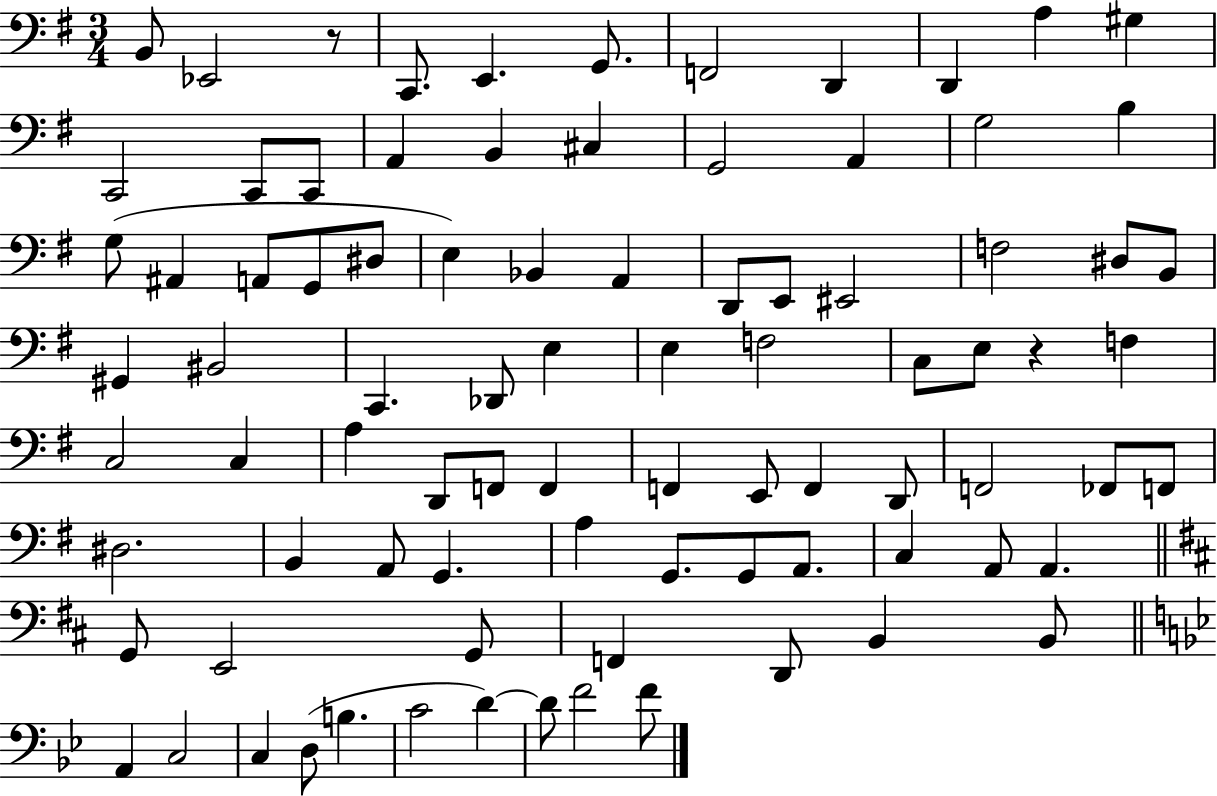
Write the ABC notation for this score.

X:1
T:
M:3/4
L:1/8
K:G clef=bass
B,, _E,,4 z | C,,3/2 E,,3 G,,3/2 | =F,,4 D,,2 | D,,2 A,2 ^G,2 |
C,,4 C,, C,, | A,,2 B,,2 ^C,2 | G,,4 A,,2 | G,4 B,2 |
(G, ^A,,2 =A,, G,, ^D, | E,2) _B,,2 A,,2 | D,, E,, ^E,,4 | =F,4 ^D, B,, |
^G,,2 ^B,,4 | C,,3 _D,, E,2 | E,2 =F,4 | C, E, z2 =F,2 |
C,4 C,2 | A,2 D,, =F,, =F,,2 | =F,,2 E,, =F,,2 D,, | =F,,4 _F,, =F,, |
^D,6 | B,,2 A,, G,,3 | A,2 G,,3/2 G,, A,,3/2 | C,2 A,, A,,3 ||
K:D clef=bass
G,, E,,4 G,, | =F,,2 D,, B,,2 B,, ||
K:Bb clef=bass
A,,2 C,4 | C,2 (D, =B,3 | C4 D2-) | D F4 F |]